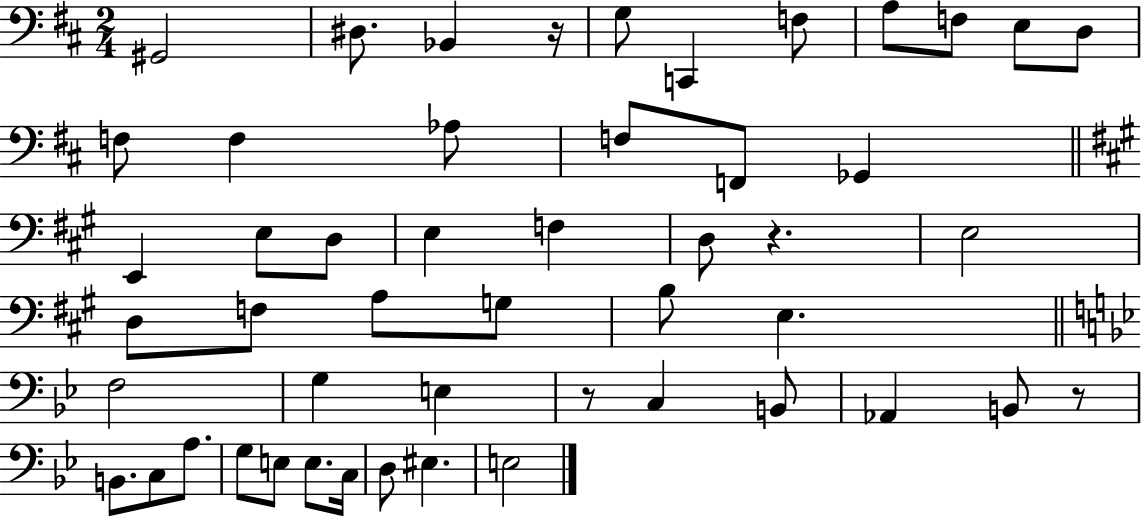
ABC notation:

X:1
T:
M:2/4
L:1/8
K:D clef=bass
^G,,4 | ^D,3/2 _B,,2 z/2 | G, =C,,2 =F, | A, =F, E, D, |
=F, =F,2 _A, | =F, =F,, _G,,2 ||
K:A clef=bass
E,,2 E, D, | E,2 =F,2 | D, z3 | E,4 |
D, =F, A, =G, | B, E,3 ||
K:Bb clef=bass
F,4 | G,2 =E,2 | z C,2 =B,, | _A,,2 =B,, z |
=B,,3/2 C, A,3/2 | G, =E, =E,3/2 C,/2 | D, ^E,3 | =E,4 |]